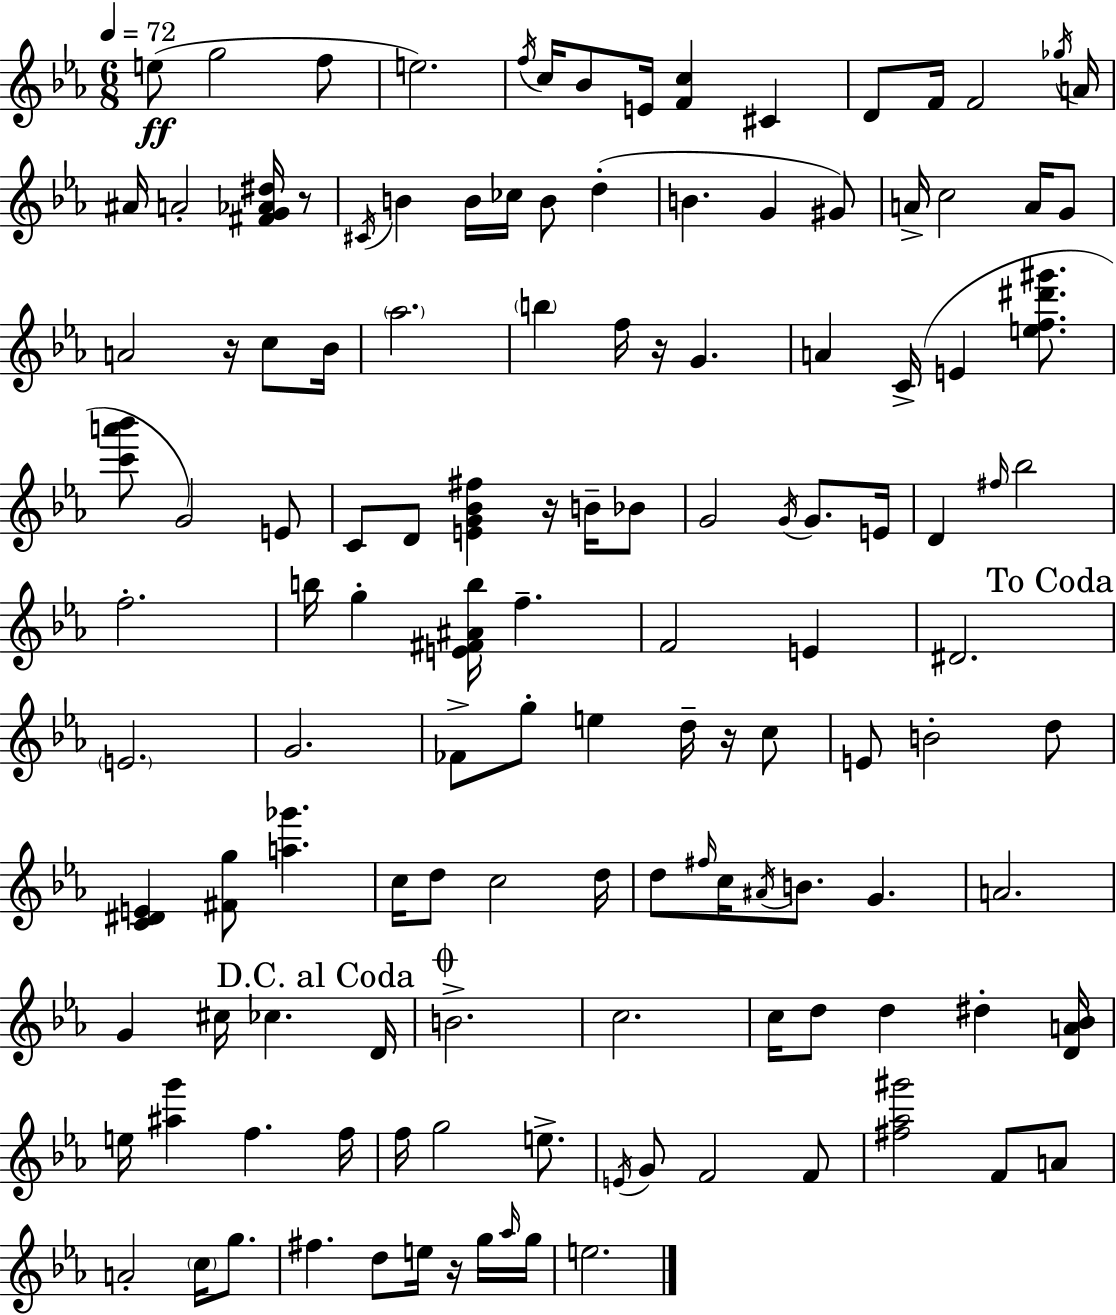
X:1
T:
M:6/8
L:1/8
Q:1/4=72
K:Cm
(!ff!=e g4 f | =e6) | {/f/2} c/2 B =E/2 [Fc]2 ^C2 | D F/2 F4 {/_g/2} =A/2 |
^A/2 .=A4 [^FG_A^d]/2 z | {/^C/2} =B2 =B/2 _c/2 =B (.d2 | =B3 G2 ^G) | !accent!=A/2 c4 =A/2 G |
=A4 z/2 c B/2 | a6 | =b2 f/2 z/2 G3 | =A2 (!accent!C/2 =E2 [=ef^d'^g']3/2 |
[c'=a'b'] G4) =E | C D [=EGB^f]2 z/2 !tenuto!=B/2 _B | G4 {/G/2} G3/2 =E/2 | D2 {^f/2} b4 |
.f6 | =b/2 .g2 [=E^F^A=b]/2 !tenuto!=f3 | F4 =E2 | ^D6 "^To Coda"|
=E6 | G6 | !accent!_F .g =e2 !tenuto!d/2 z/2 c | =E .=B4 d |
[C^D=E]2 [^Fg] [=a_g']3 | c/2 d c4 d/2 | d {^f/2} c/2 {/^A/2} =B3/2 G3 | =A6 |
G2 ^c/2 _c3 D/2 "^D.C. al Coda"| !coda!!accent!=B6 | c6 | c/2 d d2 .^d2 [=D=AB]/2 |
=e/2 [^ag']2 f3 f/2 | f/2 g4 !accent!=e3/2 | {/=E/2} G F4 F | [^fa^g']4 =F =A |
.=A4 c/2 g3/2 | ^f3 d =e/2 z/2 g/2 {a/2} g/2 | =e6 |]